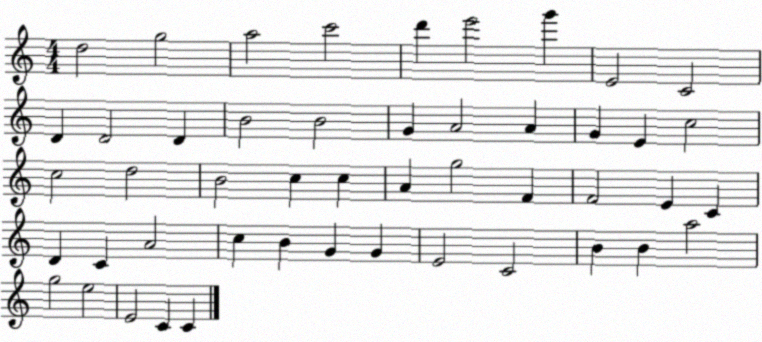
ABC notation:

X:1
T:
M:4/4
L:1/8
K:C
d4 g4 | a4 c'4 | d'2 e'4 g'2 | E4 C4 |
D2 D4 D2 | B4 B4 | G2 A4 A2 | G2 E2 c4 |
c4 d4 | B4 c2 c2 | A2 g4 F2 | F4 E2 C2 |
D2 C2 A4 | c2 B2 G2 G2 | E4 C4 | B2 B2 a4 |
g4 e4 | E4 C2 C2 |]